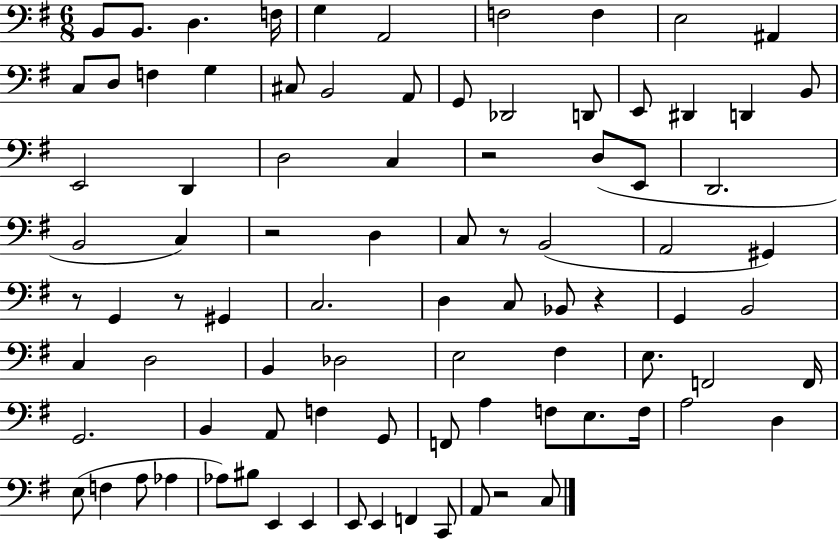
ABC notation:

X:1
T:
M:6/8
L:1/8
K:G clef=bass
B,, B,,3/2 D,3 =F,/2 | G,2 A,,4 | =F,4 =F,2 | E,4 ^A,,2 |
C, D, =F,2 G,2 | ^C, B,,4 A,, | G,, _D,,4 =D,, | E,, ^D,,2 =D,,2 B,, |
E,,4 D,,2 | D,4 C,2 | z4 (D, E,, | D,,6 |
B,,4 C,2) | z4 D,2 | C, z (B,,4 | A,,4 ^G,,2) |
z G,,2 z ^G,,2 | C,6 | D,2 C, _B,, z2 | G,,2 B,,4 |
C,2 D,4 | B,,2 _D,4 | E,4 F,2 | E,3/2 =F,,4 =F,,/2 |
G,,6 | B,,2 A,, =F,2 G,, | =F,, A,2 =F, E,3/2 =F,/2 | A,4 D,2 |
(E, =F,2 A, _A,2 | _A,) ^B, E,,2 E,,2 | E,, E,,2 =F,,2 C,, | A,, z4 C, |]